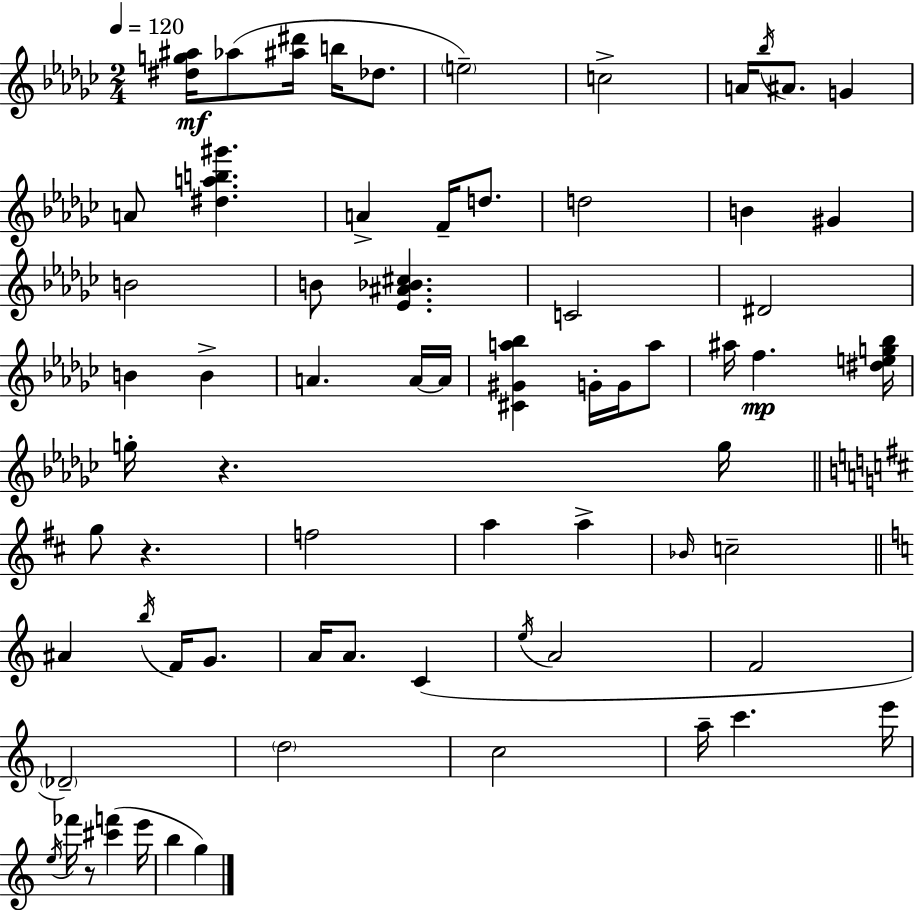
X:1
T:
M:2/4
L:1/8
Q:1/4=120
K:Ebm
!mf![^d=g^a]/2 (_a [^a^d']/2 =b/2 _d3/2 | !tenuto!=e4) | !accent!=c4 | =A/2 {/b/2} ^A3/2 =G2 |
=A [^d=a=b^g']3 | !accent!=A2 !tenuto!F/2 =d3/2 | =d4 | =B2 ^G2 |
=B4 | =B [E^A_B^c]3 | =C4 | ^D4 |
=B2 !accent!=B2 | =A3 =A/2- =A/2 | [^C^G=ab]2 .=G/2 =G/2 =a | ^a/2 !mp!f3 [^d=e=gb]/2 |
.=g/2 z3 =g/2 ||
K:D
g z3 | =f4 | a2 !accent!a2 | {_B/2} !tenuto!=c4 ||
K:C
^A2 {/b/2} F/2 G3/2 | A/2 A3/2 (C2 | {/e/2} A4 | F4 |
!tenuto!_D4) | d4 | c4 | !tenuto!a/2 c'3 e'/2 |
{/e/2} _f'/2 z ([^c'=f']2 e'/2 | b2 g2) |]